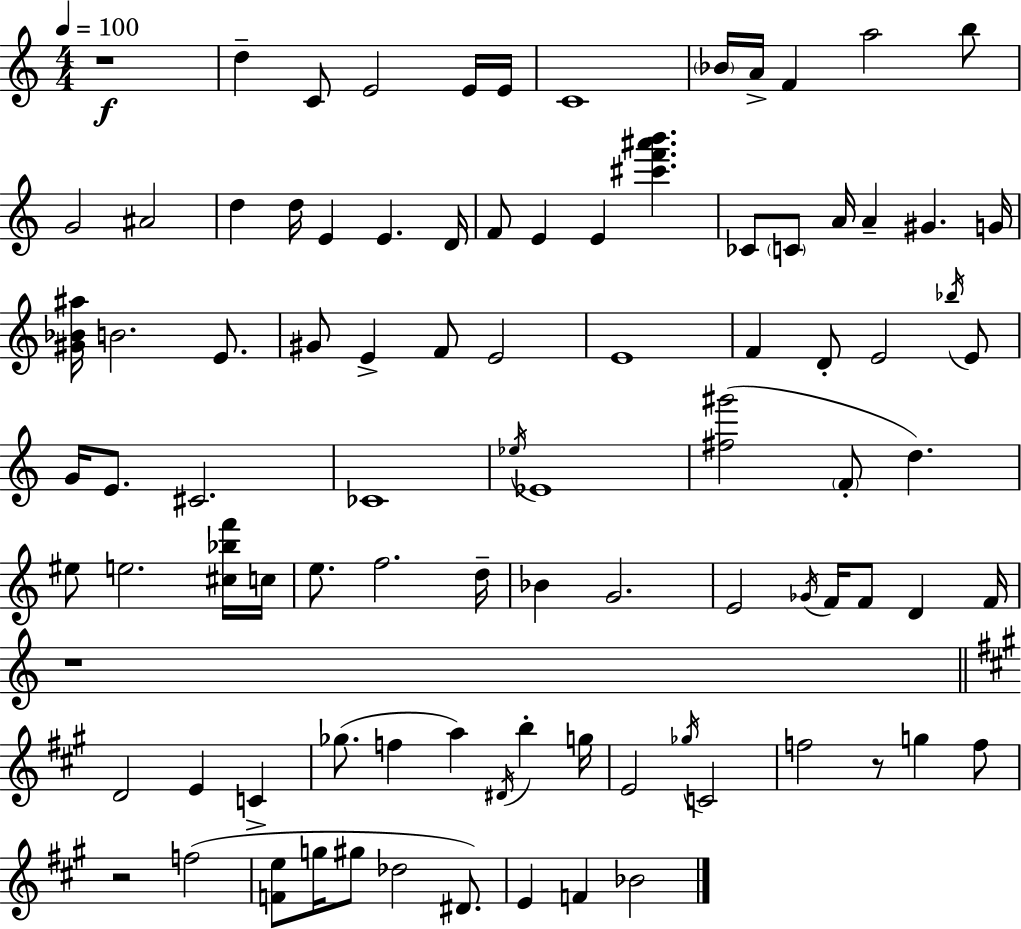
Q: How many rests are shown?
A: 4